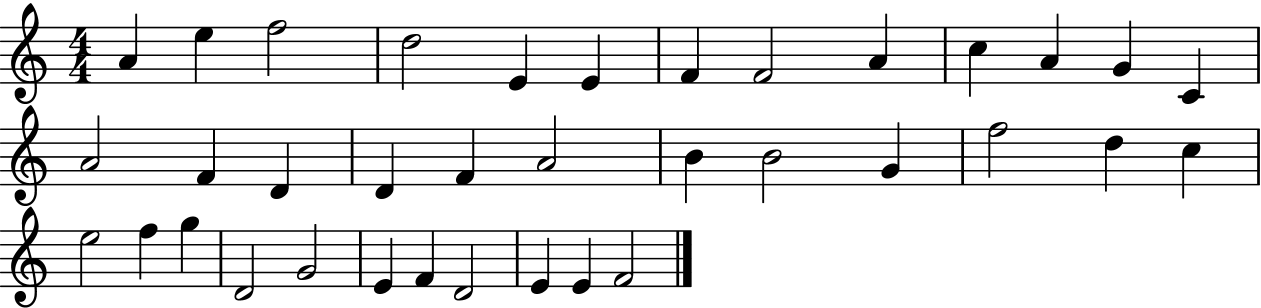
{
  \clef treble
  \numericTimeSignature
  \time 4/4
  \key c \major
  a'4 e''4 f''2 | d''2 e'4 e'4 | f'4 f'2 a'4 | c''4 a'4 g'4 c'4 | \break a'2 f'4 d'4 | d'4 f'4 a'2 | b'4 b'2 g'4 | f''2 d''4 c''4 | \break e''2 f''4 g''4 | d'2 g'2 | e'4 f'4 d'2 | e'4 e'4 f'2 | \break \bar "|."
}